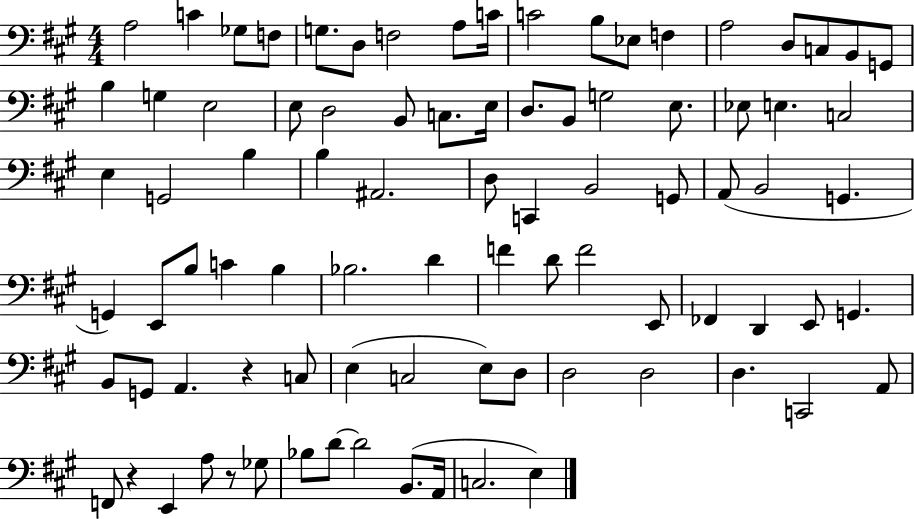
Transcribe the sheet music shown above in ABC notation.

X:1
T:
M:4/4
L:1/8
K:A clef=bass
A,4 =C2 _G, =F, | =G,3/2 D, =F,4 A, =C/2 | =C4 B, _E, =F,2 | A,4 D, =C, B,, =G,, |
B,2 =G,2 E,4 | E, D,4 B,, =C,3/2 E,/2 | D,3/2 B,, =G,4 E,3/2 | _E, =E,3 =C,4 |
E,2 =G,,4 B,2 | B,2 ^A,,6 | D, =C,,2 B,,4 =G,, | (A,, B,,4 =G,,3 |
=G,,2) E,, B, =C2 B,2 | _B,6 D2 | =F2 D =F4 E,, | _F,,2 D,,2 E,, =G,,3 |
B,, =G,, A,,3 z2 =C, | (E,2 =C,4 E,) D, | D,4 D,4 | D,3 =C,,4 A,, |
=F,, z2 E,,2 A, z _G, | _B, D- D4 (=B,,3/2 A,,/2 | =C,6 E,2) |]